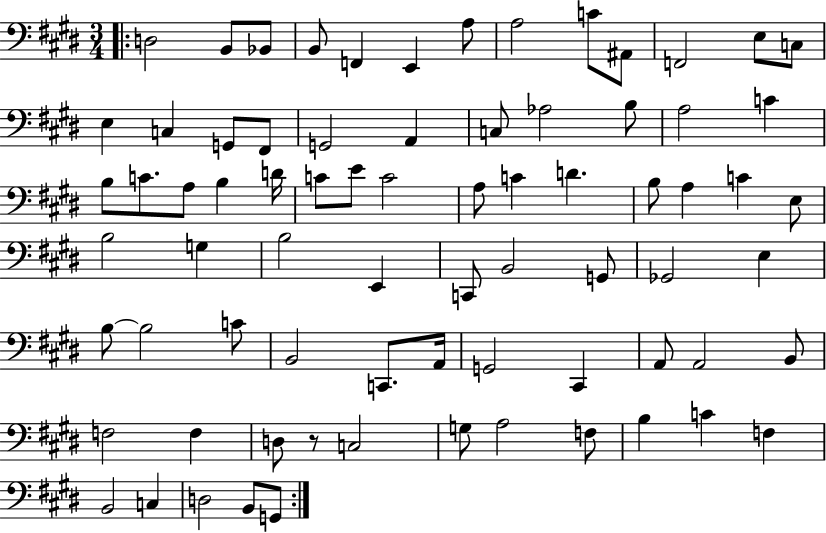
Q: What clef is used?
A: bass